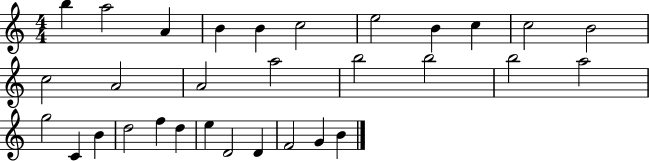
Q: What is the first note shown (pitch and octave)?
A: B5